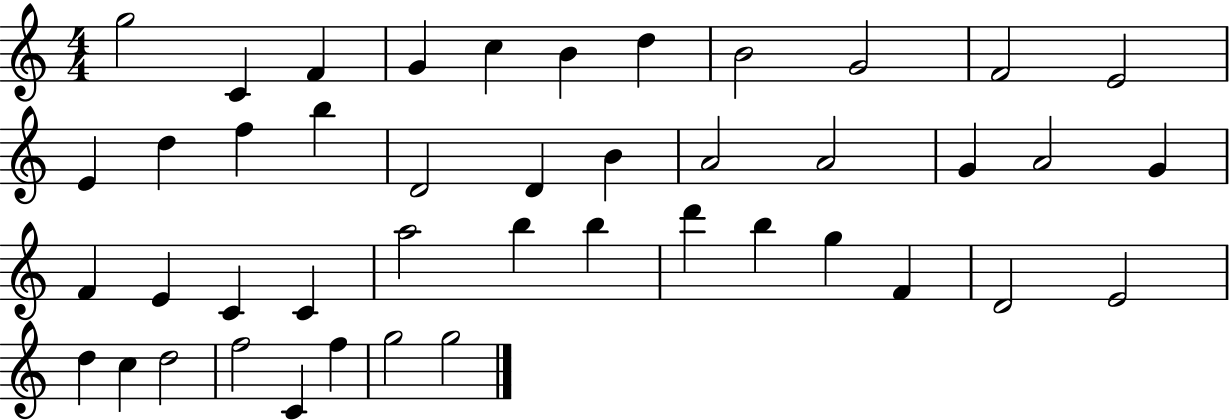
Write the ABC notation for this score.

X:1
T:
M:4/4
L:1/8
K:C
g4 C2 F2 | G2 c2 B2 d2 | B4 G4 | F4 E4 |
E2 d2 f2 b2 | D4 D2 B2 | A4 A4 | G2 A4 G2 |
F2 E2 C2 C2 | a4 b2 b2 | d'2 b2 g2 F2 | D4 E4 |
d2 c2 d4 | f4 C2 f2 | g4 g4 |]